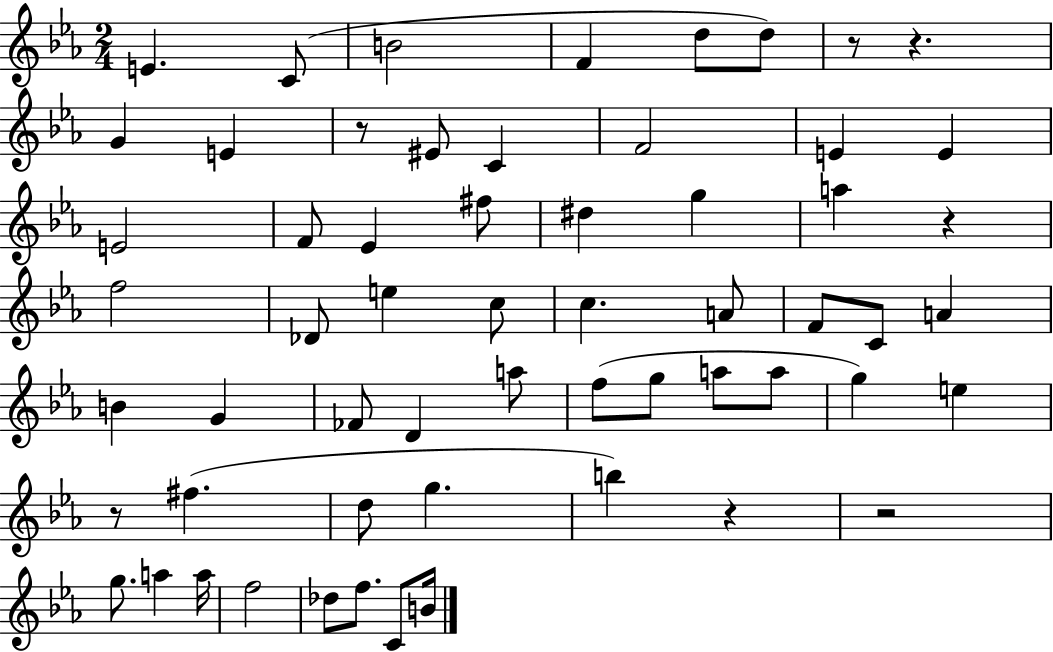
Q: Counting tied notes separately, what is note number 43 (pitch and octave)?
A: G5